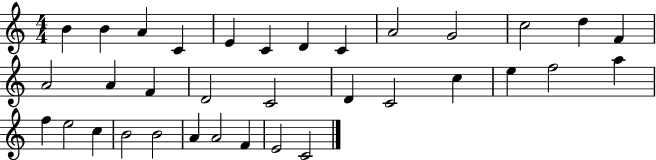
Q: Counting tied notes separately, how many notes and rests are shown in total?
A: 34